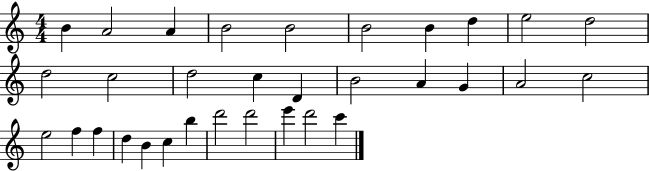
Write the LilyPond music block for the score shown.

{
  \clef treble
  \numericTimeSignature
  \time 4/4
  \key c \major
  b'4 a'2 a'4 | b'2 b'2 | b'2 b'4 d''4 | e''2 d''2 | \break d''2 c''2 | d''2 c''4 d'4 | b'2 a'4 g'4 | a'2 c''2 | \break e''2 f''4 f''4 | d''4 b'4 c''4 b''4 | d'''2 d'''2 | e'''4 d'''2 c'''4 | \break \bar "|."
}